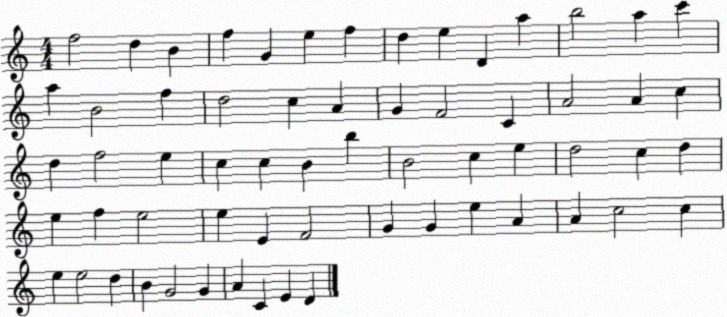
X:1
T:
M:4/4
L:1/8
K:C
f4 d2 B2 | f2 G2 e2 f2 | d2 e2 D2 a2 | b4 a2 c'2 |
a2 B4 f2 | d4 c2 A2 | G2 F4 C2 | A4 A2 c2 |
d2 f4 e2 | c2 c2 B2 b2 | B4 c2 e2 | d4 c2 d2 |
e2 f2 e4 | e2 E2 F4 | G2 G2 e2 A2 | A2 c4 c2 |
e2 e4 d2 | B2 G4 G2 | A2 C2 E2 D2 |]